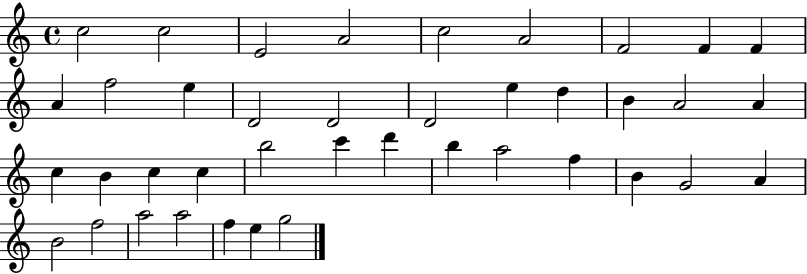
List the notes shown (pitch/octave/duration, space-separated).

C5/h C5/h E4/h A4/h C5/h A4/h F4/h F4/q F4/q A4/q F5/h E5/q D4/h D4/h D4/h E5/q D5/q B4/q A4/h A4/q C5/q B4/q C5/q C5/q B5/h C6/q D6/q B5/q A5/h F5/q B4/q G4/h A4/q B4/h F5/h A5/h A5/h F5/q E5/q G5/h